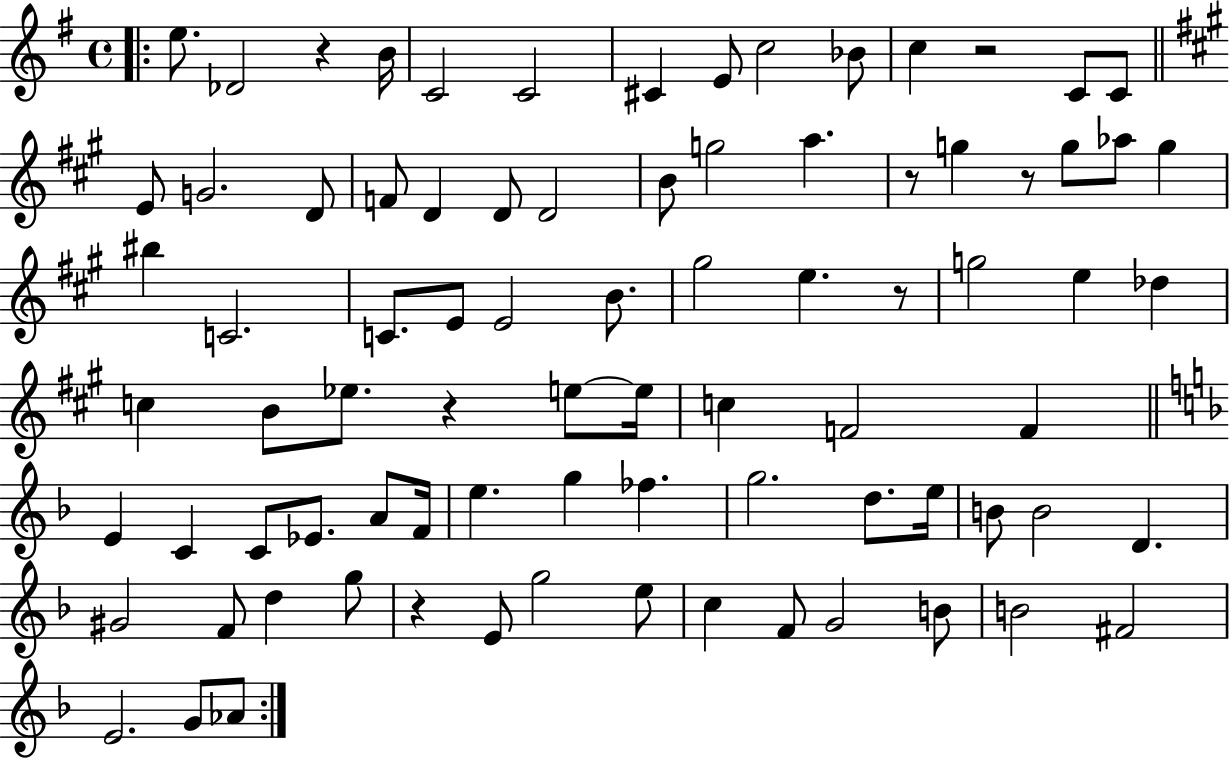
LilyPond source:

{
  \clef treble
  \time 4/4
  \defaultTimeSignature
  \key g \major
  \repeat volta 2 { \bar ".|:" e''8. des'2 r4 b'16 | c'2 c'2 | cis'4 e'8 c''2 bes'8 | c''4 r2 c'8 c'8 | \break \bar "||" \break \key a \major e'8 g'2. d'8 | f'8 d'4 d'8 d'2 | b'8 g''2 a''4. | r8 g''4 r8 g''8 aes''8 g''4 | \break bis''4 c'2. | c'8. e'8 e'2 b'8. | gis''2 e''4. r8 | g''2 e''4 des''4 | \break c''4 b'8 ees''8. r4 e''8~ e''16 | c''4 f'2 f'4 | \bar "||" \break \key d \minor e'4 c'4 c'8 ees'8. a'8 f'16 | e''4. g''4 fes''4. | g''2. d''8. e''16 | b'8 b'2 d'4. | \break gis'2 f'8 d''4 g''8 | r4 e'8 g''2 e''8 | c''4 f'8 g'2 b'8 | b'2 fis'2 | \break e'2. g'8 aes'8 | }
}